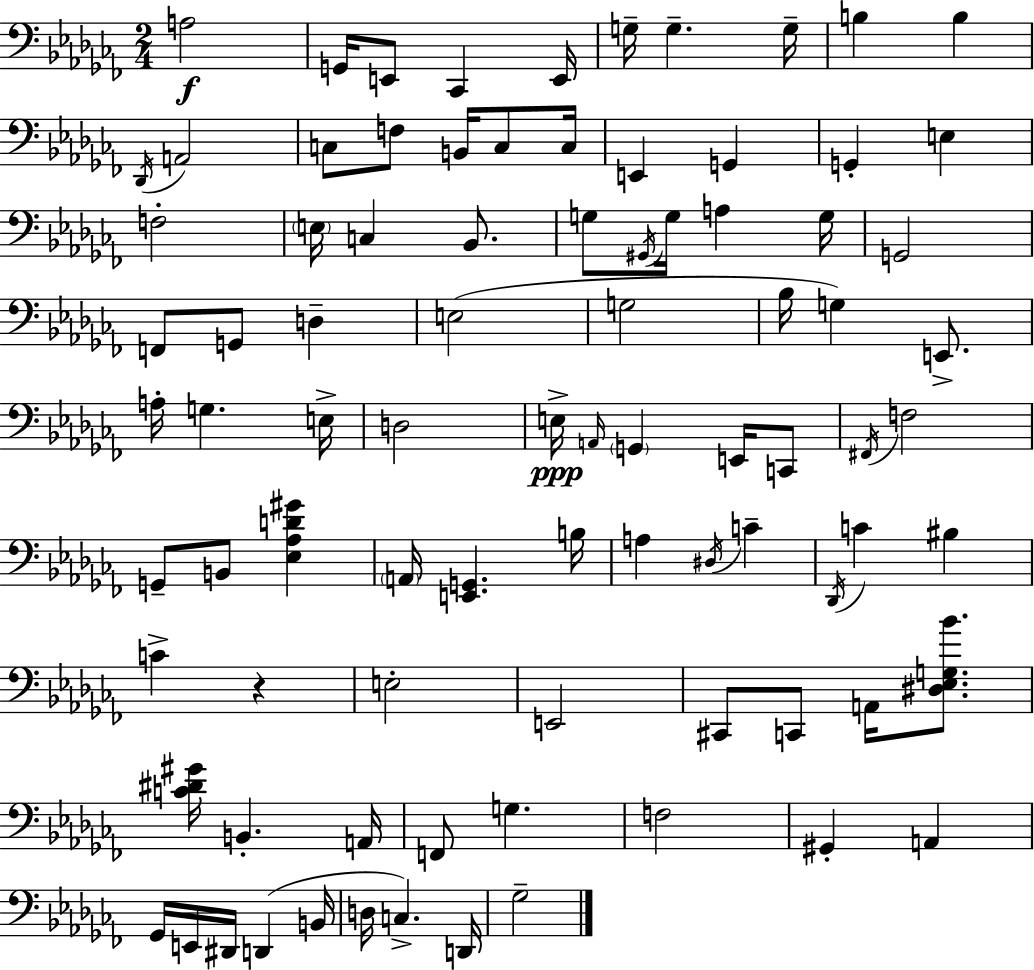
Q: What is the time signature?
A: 2/4